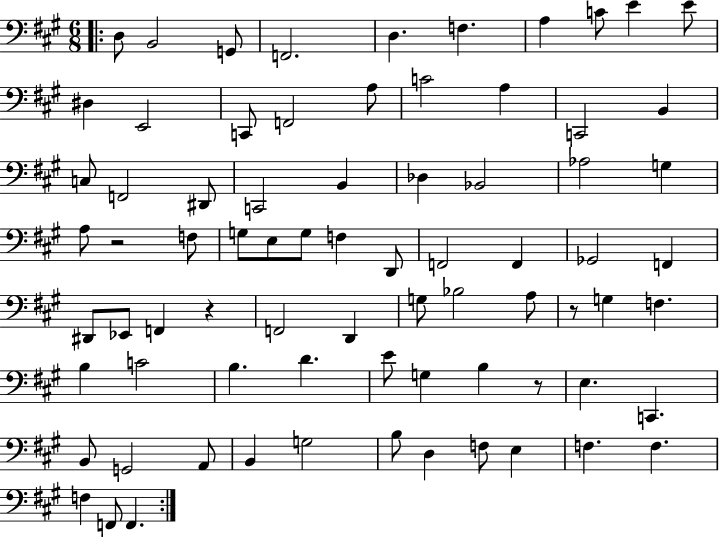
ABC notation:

X:1
T:
M:6/8
L:1/8
K:A clef=bass
|: D, B,,4 =G,, | =F,,6 | D,3 =F,3 | A,2 =C E2 E |
^D,2 E,,4 | =C,, =F,,4 A, | =C4 A,2 | =C,,4 B,,2 |
=C, =F,,4 ^D,, | =C,,4 B,,2 | _D,2 _B,,4 | _A,4 =G,2 |
A, z4 =F, | =G, E, =G, =F,2 D,, | =F,,4 =F,,2 | _G,,4 =F,,2 |
^D,, _E,, =F,,2 z2 | =F,,4 D,,2 | =G, _B,4 A, | z =G,2 =F,3 |
B,2 =C4 | B,3 D3 | E =G,2 B,2 z | E,3 =C,,3 |
B,, =G,,4 A,, | B,,2 =G,4 | B, D,2 =F, E,2 | =F,3 =F,3 |
=F,2 =F,, =F,,3 :|